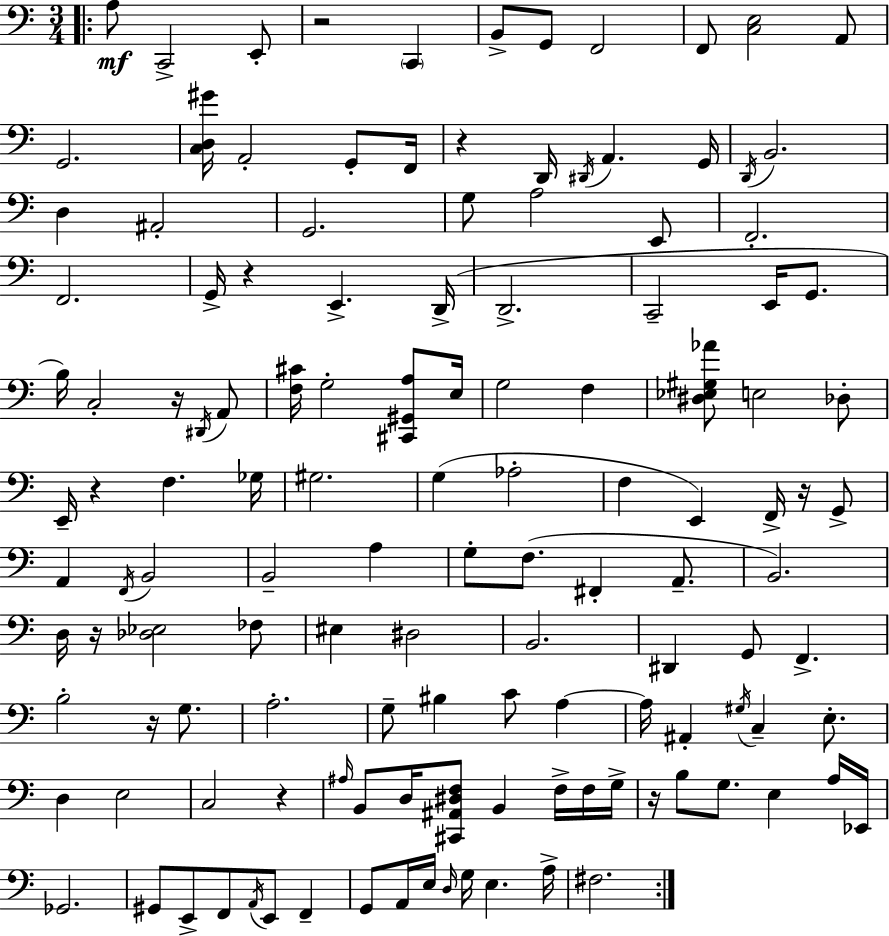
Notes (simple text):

A3/e C2/h E2/e R/h C2/q B2/e G2/e F2/h F2/e [C3,E3]/h A2/e G2/h. [C3,D3,G#4]/s A2/h G2/e F2/s R/q D2/s {D#2/s} A2/q. G2/s {D2/s} B2/h. D3/q A#2/h G2/h. G3/e A3/h E2/e F2/h. F2/h. G2/s R/q E2/q. D2/s D2/h. C2/h E2/s G2/e. B3/s C3/h R/s {D#2/s} A2/e [F3,C#4]/s G3/h [C#2,G#2,A3]/e E3/s G3/h F3/q [D#3,Eb3,G#3,Ab4]/e E3/h Db3/e E2/s R/q F3/q. Gb3/s G#3/h. G3/q Ab3/h F3/q E2/q F2/s R/s G2/e A2/q {F2/s} B2/h B2/h A3/q G3/e F3/e. F#2/q A2/e. B2/h. D3/s R/s [Db3,Eb3]/h Fb3/e E#3/q D#3/h B2/h. D#2/q G2/e F2/q. B3/h R/s G3/e. A3/h. G3/e B#3/q C4/e A3/q A3/s A#2/q {G#3/s} C3/q E3/e. D3/q E3/h C3/h R/q {A#3/s} B2/e D3/s [C#2,A#2,D#3,F3]/e B2/q F3/s F3/s G3/s R/s B3/e G3/e. E3/q A3/s Eb2/s Gb2/h. G#2/e E2/e F2/e {A2/s} E2/e F2/q G2/e A2/s E3/s {D3/s} G3/s E3/q. A3/s F#3/h.